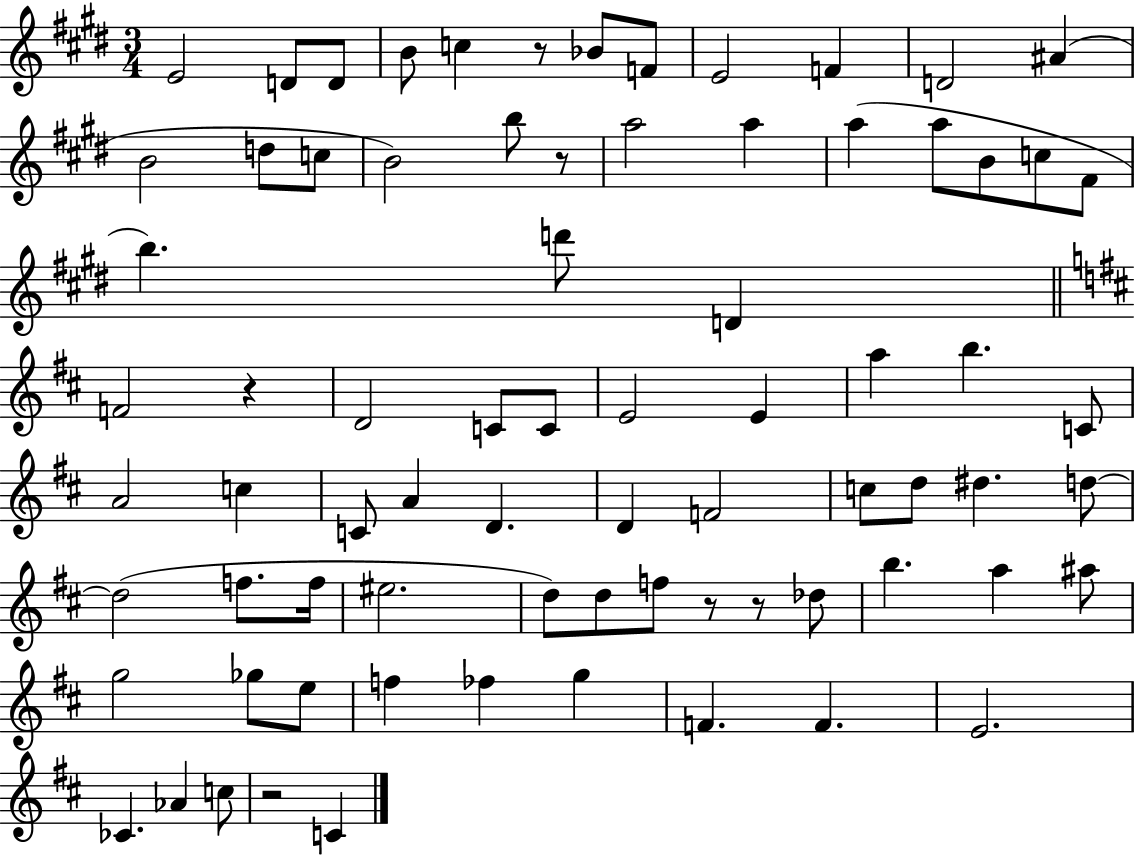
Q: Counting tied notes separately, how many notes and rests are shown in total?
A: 76